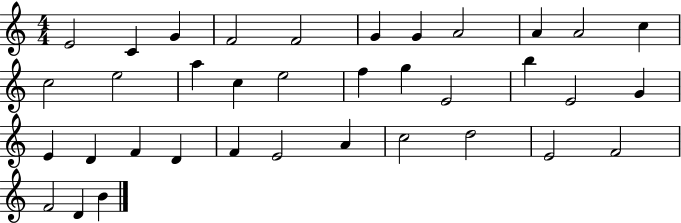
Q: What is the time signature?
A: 4/4